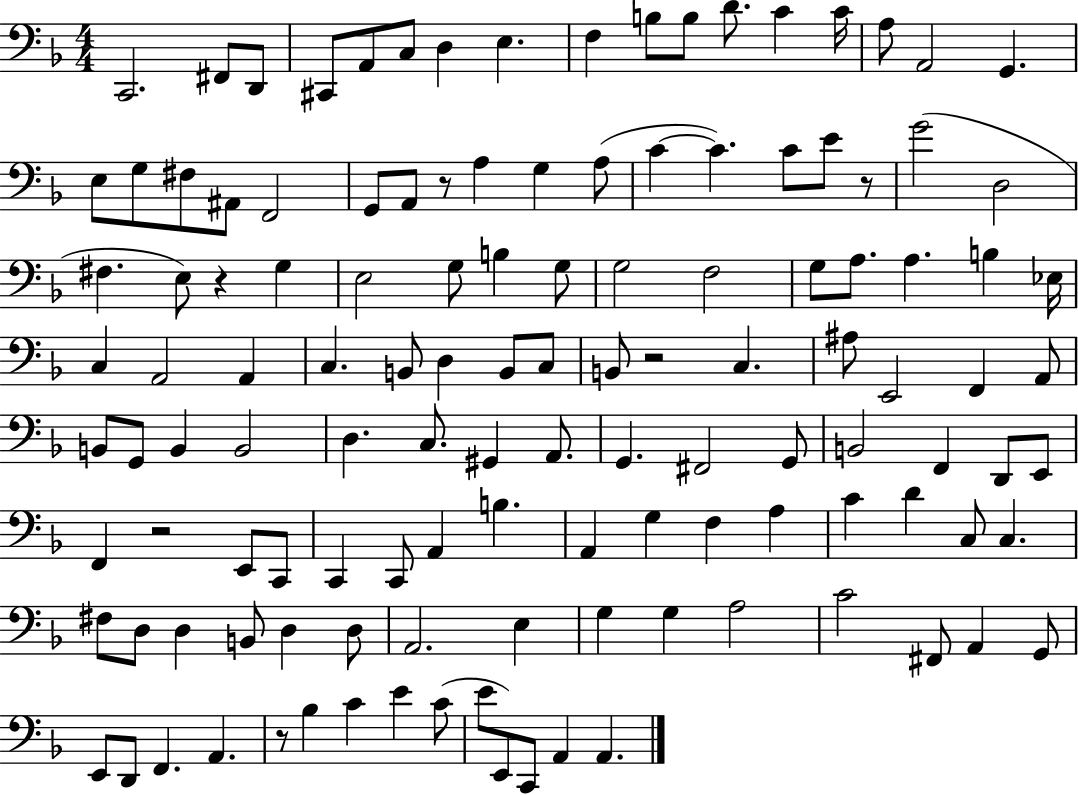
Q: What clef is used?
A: bass